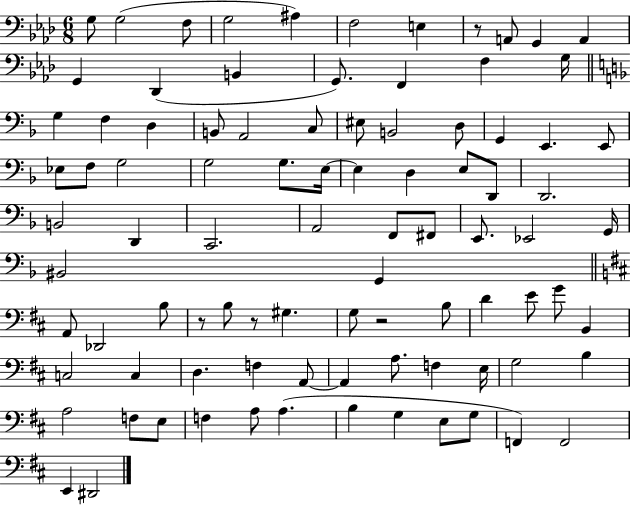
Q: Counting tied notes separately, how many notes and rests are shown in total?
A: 91